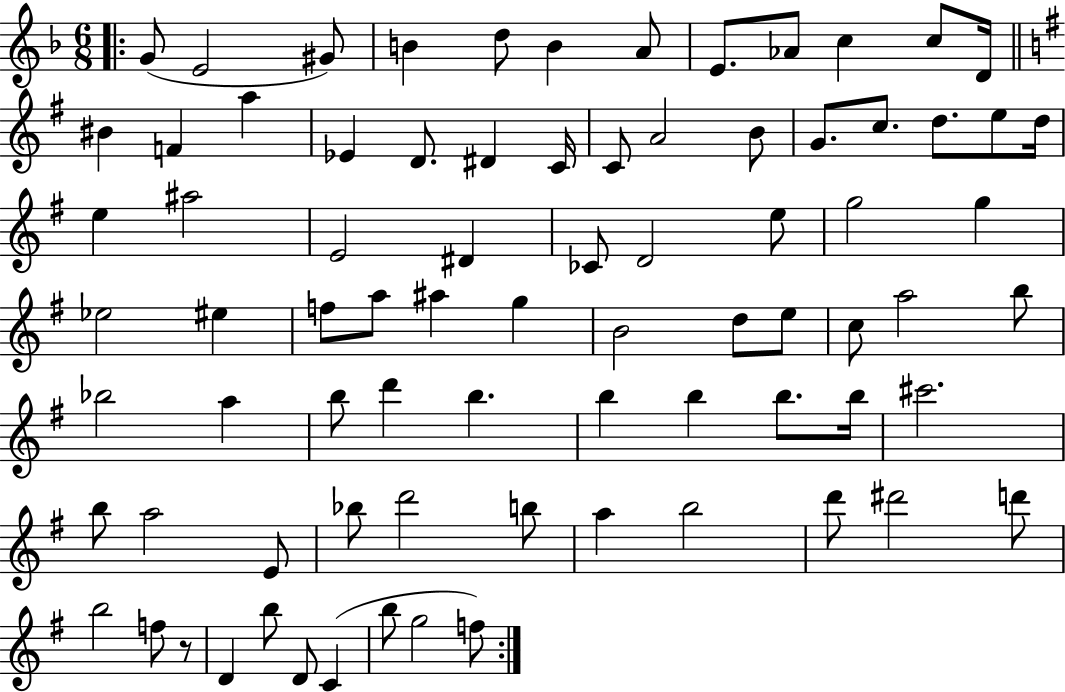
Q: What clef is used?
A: treble